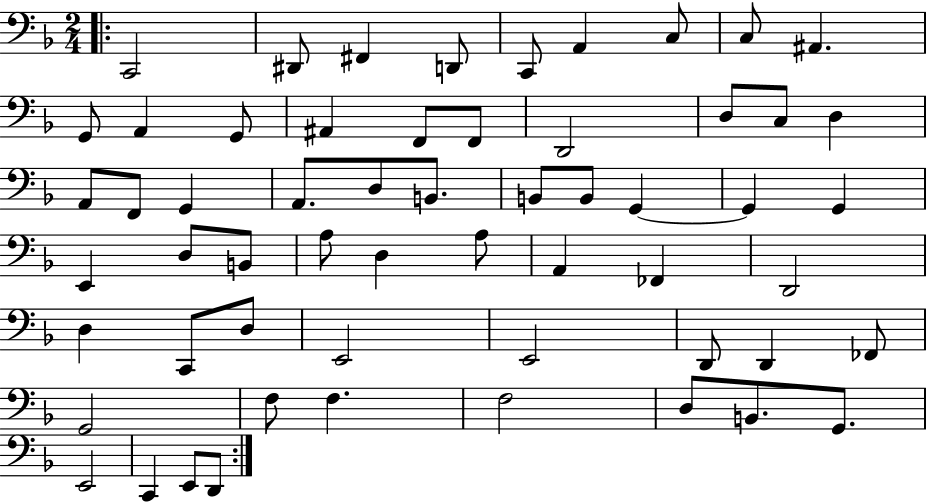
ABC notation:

X:1
T:
M:2/4
L:1/8
K:F clef=bass
|: C,,4 | ^D,, ^F,,2 =D,, | C,, A,,2 C, | C, ^A,,3 |
G,, A,,2 G,, | ^A,,2 F,, F,, | D,,4 | D, C, D,2 |
A,, F,, G,,2 | A,,3/2 D, =B,,3/2 | =B,, =B,, G,,2- | G,,2 G,,2 |
E,,2 D, =B,, | A, D,2 A, | A,,2 _F,,2 | D,,4 |
D,2 C,, D, | E,,4 | E,,4 | D,, D,,2 _F,, |
G,,4 | F, F,3 | F,4 | D, =B,,3/2 G,,3/2 |
E,,4 | C,,2 E,, D,, :|